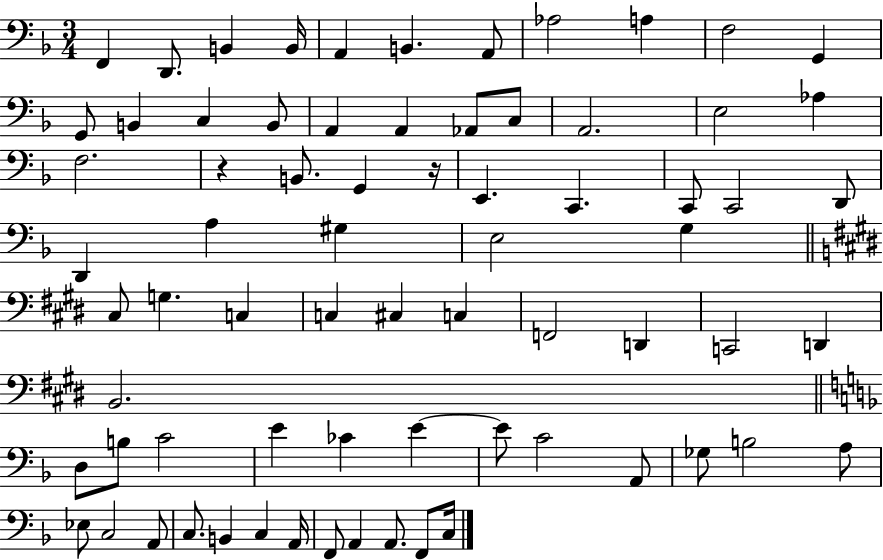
{
  \clef bass
  \numericTimeSignature
  \time 3/4
  \key f \major
  f,4 d,8. b,4 b,16 | a,4 b,4. a,8 | aes2 a4 | f2 g,4 | \break g,8 b,4 c4 b,8 | a,4 a,4 aes,8 c8 | a,2. | e2 aes4 | \break f2. | r4 b,8. g,4 r16 | e,4. c,4. | c,8 c,2 d,8 | \break d,4 a4 gis4 | e2 g4 | \bar "||" \break \key e \major cis8 g4. c4 | c4 cis4 c4 | f,2 d,4 | c,2 d,4 | \break b,2. | \bar "||" \break \key d \minor d8 b8 c'2 | e'4 ces'4 e'4~ | e'8 c'2 a,8 | ges8 b2 a8 | \break ees8 c2 a,8 | c8. b,4 c4 a,16 | f,8 a,4 a,8. f,8 c16 | \bar "|."
}